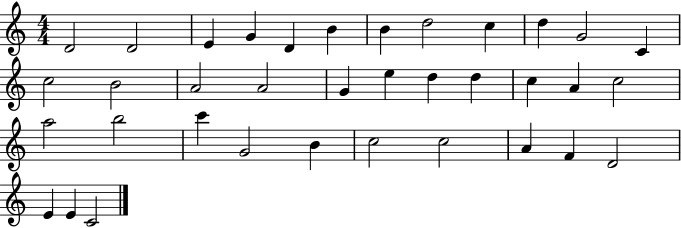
X:1
T:
M:4/4
L:1/8
K:C
D4 D4 | E2 G2 D2 B2 | B2 d4 c2 | d2 G4 C2 |
c4 B4 | A4 A4 | G2 e2 d2 d2 | c2 A2 c4 |
a4 b4 | c'2 G4 B2 | c4 c4 | A2 F2 D4 |
E2 E2 C4 |]